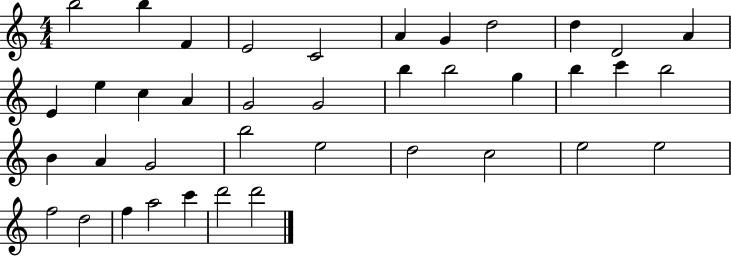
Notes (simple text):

B5/h B5/q F4/q E4/h C4/h A4/q G4/q D5/h D5/q D4/h A4/q E4/q E5/q C5/q A4/q G4/h G4/h B5/q B5/h G5/q B5/q C6/q B5/h B4/q A4/q G4/h B5/h E5/h D5/h C5/h E5/h E5/h F5/h D5/h F5/q A5/h C6/q D6/h D6/h